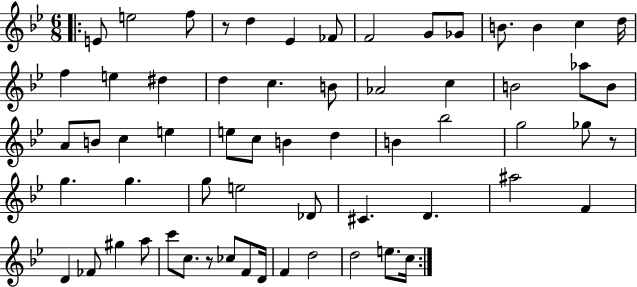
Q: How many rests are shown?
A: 3